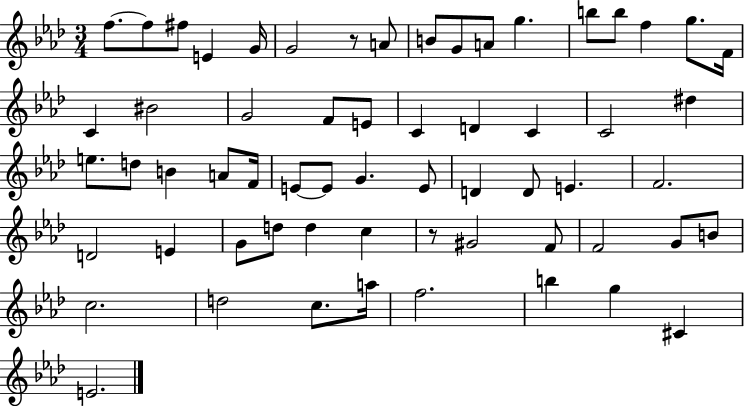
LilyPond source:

{
  \clef treble
  \numericTimeSignature
  \time 3/4
  \key aes \major
  f''8.~ f''8 fis''8 e'4 g'16 | g'2 r8 a'8 | b'8 g'8 a'8 g''4. | b''8 b''8 f''4 g''8. f'16 | \break c'4 bis'2 | g'2 f'8 e'8 | c'4 d'4 c'4 | c'2 dis''4 | \break e''8. d''8 b'4 a'8 f'16 | e'8~ e'8 g'4. e'8 | d'4 d'8 e'4. | f'2. | \break d'2 e'4 | g'8 d''8 d''4 c''4 | r8 gis'2 f'8 | f'2 g'8 b'8 | \break c''2. | d''2 c''8. a''16 | f''2. | b''4 g''4 cis'4 | \break e'2. | \bar "|."
}